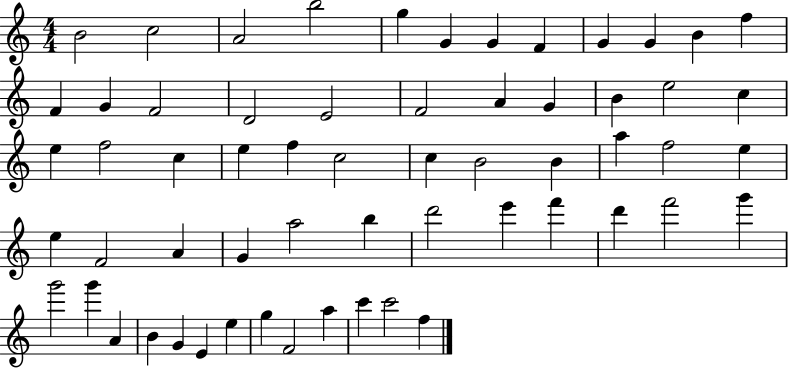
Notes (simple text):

B4/h C5/h A4/h B5/h G5/q G4/q G4/q F4/q G4/q G4/q B4/q F5/q F4/q G4/q F4/h D4/h E4/h F4/h A4/q G4/q B4/q E5/h C5/q E5/q F5/h C5/q E5/q F5/q C5/h C5/q B4/h B4/q A5/q F5/h E5/q E5/q F4/h A4/q G4/q A5/h B5/q D6/h E6/q F6/q D6/q F6/h G6/q G6/h G6/q A4/q B4/q G4/q E4/q E5/q G5/q F4/h A5/q C6/q C6/h F5/q